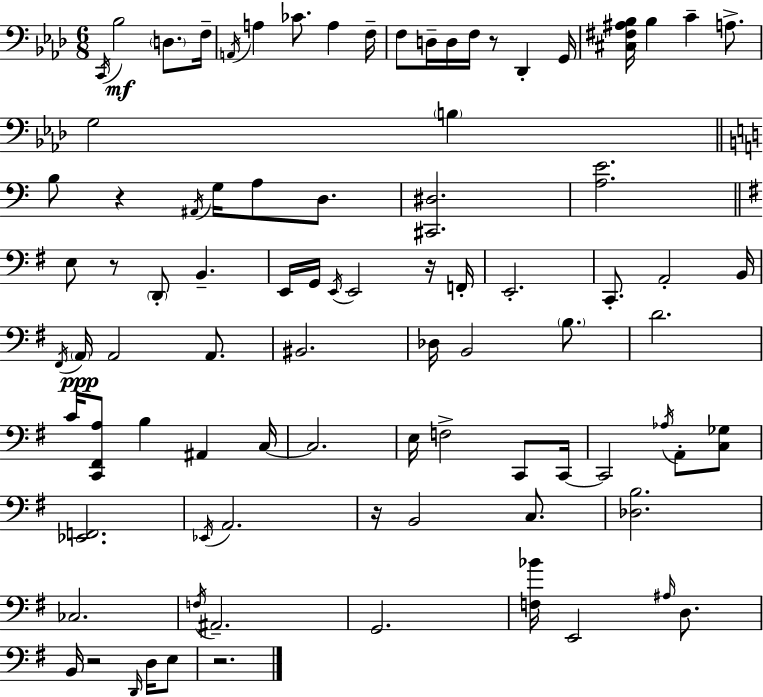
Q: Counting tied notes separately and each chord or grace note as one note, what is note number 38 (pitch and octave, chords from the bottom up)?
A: C2